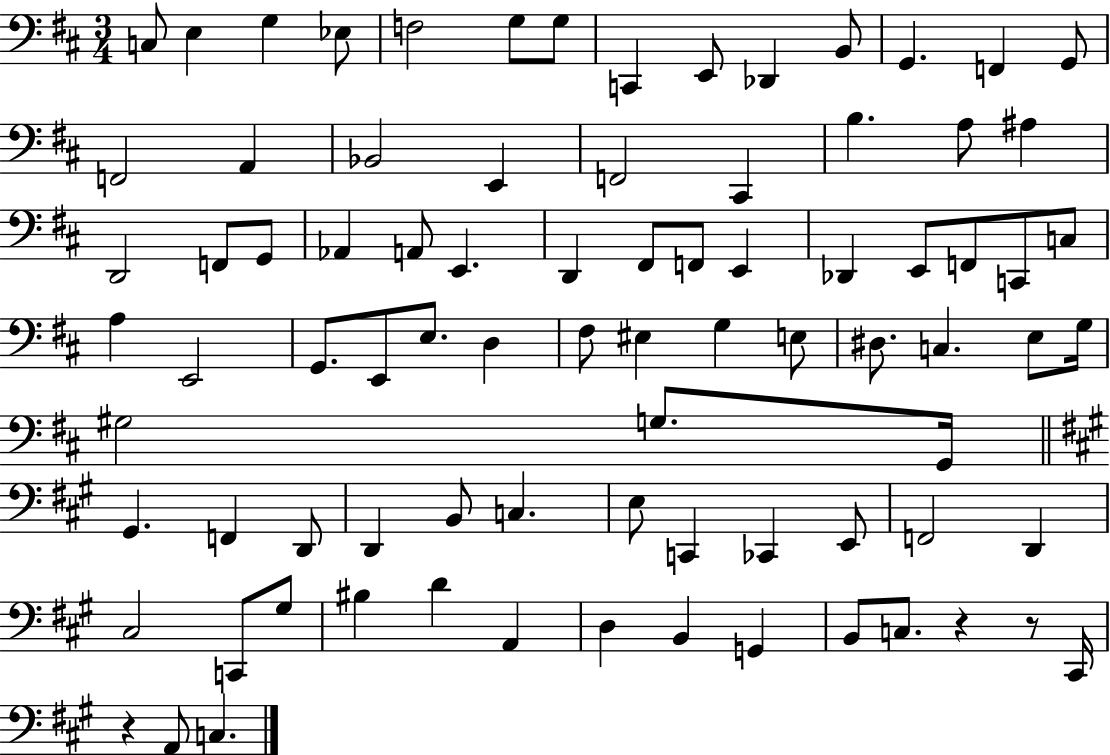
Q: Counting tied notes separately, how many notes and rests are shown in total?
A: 84